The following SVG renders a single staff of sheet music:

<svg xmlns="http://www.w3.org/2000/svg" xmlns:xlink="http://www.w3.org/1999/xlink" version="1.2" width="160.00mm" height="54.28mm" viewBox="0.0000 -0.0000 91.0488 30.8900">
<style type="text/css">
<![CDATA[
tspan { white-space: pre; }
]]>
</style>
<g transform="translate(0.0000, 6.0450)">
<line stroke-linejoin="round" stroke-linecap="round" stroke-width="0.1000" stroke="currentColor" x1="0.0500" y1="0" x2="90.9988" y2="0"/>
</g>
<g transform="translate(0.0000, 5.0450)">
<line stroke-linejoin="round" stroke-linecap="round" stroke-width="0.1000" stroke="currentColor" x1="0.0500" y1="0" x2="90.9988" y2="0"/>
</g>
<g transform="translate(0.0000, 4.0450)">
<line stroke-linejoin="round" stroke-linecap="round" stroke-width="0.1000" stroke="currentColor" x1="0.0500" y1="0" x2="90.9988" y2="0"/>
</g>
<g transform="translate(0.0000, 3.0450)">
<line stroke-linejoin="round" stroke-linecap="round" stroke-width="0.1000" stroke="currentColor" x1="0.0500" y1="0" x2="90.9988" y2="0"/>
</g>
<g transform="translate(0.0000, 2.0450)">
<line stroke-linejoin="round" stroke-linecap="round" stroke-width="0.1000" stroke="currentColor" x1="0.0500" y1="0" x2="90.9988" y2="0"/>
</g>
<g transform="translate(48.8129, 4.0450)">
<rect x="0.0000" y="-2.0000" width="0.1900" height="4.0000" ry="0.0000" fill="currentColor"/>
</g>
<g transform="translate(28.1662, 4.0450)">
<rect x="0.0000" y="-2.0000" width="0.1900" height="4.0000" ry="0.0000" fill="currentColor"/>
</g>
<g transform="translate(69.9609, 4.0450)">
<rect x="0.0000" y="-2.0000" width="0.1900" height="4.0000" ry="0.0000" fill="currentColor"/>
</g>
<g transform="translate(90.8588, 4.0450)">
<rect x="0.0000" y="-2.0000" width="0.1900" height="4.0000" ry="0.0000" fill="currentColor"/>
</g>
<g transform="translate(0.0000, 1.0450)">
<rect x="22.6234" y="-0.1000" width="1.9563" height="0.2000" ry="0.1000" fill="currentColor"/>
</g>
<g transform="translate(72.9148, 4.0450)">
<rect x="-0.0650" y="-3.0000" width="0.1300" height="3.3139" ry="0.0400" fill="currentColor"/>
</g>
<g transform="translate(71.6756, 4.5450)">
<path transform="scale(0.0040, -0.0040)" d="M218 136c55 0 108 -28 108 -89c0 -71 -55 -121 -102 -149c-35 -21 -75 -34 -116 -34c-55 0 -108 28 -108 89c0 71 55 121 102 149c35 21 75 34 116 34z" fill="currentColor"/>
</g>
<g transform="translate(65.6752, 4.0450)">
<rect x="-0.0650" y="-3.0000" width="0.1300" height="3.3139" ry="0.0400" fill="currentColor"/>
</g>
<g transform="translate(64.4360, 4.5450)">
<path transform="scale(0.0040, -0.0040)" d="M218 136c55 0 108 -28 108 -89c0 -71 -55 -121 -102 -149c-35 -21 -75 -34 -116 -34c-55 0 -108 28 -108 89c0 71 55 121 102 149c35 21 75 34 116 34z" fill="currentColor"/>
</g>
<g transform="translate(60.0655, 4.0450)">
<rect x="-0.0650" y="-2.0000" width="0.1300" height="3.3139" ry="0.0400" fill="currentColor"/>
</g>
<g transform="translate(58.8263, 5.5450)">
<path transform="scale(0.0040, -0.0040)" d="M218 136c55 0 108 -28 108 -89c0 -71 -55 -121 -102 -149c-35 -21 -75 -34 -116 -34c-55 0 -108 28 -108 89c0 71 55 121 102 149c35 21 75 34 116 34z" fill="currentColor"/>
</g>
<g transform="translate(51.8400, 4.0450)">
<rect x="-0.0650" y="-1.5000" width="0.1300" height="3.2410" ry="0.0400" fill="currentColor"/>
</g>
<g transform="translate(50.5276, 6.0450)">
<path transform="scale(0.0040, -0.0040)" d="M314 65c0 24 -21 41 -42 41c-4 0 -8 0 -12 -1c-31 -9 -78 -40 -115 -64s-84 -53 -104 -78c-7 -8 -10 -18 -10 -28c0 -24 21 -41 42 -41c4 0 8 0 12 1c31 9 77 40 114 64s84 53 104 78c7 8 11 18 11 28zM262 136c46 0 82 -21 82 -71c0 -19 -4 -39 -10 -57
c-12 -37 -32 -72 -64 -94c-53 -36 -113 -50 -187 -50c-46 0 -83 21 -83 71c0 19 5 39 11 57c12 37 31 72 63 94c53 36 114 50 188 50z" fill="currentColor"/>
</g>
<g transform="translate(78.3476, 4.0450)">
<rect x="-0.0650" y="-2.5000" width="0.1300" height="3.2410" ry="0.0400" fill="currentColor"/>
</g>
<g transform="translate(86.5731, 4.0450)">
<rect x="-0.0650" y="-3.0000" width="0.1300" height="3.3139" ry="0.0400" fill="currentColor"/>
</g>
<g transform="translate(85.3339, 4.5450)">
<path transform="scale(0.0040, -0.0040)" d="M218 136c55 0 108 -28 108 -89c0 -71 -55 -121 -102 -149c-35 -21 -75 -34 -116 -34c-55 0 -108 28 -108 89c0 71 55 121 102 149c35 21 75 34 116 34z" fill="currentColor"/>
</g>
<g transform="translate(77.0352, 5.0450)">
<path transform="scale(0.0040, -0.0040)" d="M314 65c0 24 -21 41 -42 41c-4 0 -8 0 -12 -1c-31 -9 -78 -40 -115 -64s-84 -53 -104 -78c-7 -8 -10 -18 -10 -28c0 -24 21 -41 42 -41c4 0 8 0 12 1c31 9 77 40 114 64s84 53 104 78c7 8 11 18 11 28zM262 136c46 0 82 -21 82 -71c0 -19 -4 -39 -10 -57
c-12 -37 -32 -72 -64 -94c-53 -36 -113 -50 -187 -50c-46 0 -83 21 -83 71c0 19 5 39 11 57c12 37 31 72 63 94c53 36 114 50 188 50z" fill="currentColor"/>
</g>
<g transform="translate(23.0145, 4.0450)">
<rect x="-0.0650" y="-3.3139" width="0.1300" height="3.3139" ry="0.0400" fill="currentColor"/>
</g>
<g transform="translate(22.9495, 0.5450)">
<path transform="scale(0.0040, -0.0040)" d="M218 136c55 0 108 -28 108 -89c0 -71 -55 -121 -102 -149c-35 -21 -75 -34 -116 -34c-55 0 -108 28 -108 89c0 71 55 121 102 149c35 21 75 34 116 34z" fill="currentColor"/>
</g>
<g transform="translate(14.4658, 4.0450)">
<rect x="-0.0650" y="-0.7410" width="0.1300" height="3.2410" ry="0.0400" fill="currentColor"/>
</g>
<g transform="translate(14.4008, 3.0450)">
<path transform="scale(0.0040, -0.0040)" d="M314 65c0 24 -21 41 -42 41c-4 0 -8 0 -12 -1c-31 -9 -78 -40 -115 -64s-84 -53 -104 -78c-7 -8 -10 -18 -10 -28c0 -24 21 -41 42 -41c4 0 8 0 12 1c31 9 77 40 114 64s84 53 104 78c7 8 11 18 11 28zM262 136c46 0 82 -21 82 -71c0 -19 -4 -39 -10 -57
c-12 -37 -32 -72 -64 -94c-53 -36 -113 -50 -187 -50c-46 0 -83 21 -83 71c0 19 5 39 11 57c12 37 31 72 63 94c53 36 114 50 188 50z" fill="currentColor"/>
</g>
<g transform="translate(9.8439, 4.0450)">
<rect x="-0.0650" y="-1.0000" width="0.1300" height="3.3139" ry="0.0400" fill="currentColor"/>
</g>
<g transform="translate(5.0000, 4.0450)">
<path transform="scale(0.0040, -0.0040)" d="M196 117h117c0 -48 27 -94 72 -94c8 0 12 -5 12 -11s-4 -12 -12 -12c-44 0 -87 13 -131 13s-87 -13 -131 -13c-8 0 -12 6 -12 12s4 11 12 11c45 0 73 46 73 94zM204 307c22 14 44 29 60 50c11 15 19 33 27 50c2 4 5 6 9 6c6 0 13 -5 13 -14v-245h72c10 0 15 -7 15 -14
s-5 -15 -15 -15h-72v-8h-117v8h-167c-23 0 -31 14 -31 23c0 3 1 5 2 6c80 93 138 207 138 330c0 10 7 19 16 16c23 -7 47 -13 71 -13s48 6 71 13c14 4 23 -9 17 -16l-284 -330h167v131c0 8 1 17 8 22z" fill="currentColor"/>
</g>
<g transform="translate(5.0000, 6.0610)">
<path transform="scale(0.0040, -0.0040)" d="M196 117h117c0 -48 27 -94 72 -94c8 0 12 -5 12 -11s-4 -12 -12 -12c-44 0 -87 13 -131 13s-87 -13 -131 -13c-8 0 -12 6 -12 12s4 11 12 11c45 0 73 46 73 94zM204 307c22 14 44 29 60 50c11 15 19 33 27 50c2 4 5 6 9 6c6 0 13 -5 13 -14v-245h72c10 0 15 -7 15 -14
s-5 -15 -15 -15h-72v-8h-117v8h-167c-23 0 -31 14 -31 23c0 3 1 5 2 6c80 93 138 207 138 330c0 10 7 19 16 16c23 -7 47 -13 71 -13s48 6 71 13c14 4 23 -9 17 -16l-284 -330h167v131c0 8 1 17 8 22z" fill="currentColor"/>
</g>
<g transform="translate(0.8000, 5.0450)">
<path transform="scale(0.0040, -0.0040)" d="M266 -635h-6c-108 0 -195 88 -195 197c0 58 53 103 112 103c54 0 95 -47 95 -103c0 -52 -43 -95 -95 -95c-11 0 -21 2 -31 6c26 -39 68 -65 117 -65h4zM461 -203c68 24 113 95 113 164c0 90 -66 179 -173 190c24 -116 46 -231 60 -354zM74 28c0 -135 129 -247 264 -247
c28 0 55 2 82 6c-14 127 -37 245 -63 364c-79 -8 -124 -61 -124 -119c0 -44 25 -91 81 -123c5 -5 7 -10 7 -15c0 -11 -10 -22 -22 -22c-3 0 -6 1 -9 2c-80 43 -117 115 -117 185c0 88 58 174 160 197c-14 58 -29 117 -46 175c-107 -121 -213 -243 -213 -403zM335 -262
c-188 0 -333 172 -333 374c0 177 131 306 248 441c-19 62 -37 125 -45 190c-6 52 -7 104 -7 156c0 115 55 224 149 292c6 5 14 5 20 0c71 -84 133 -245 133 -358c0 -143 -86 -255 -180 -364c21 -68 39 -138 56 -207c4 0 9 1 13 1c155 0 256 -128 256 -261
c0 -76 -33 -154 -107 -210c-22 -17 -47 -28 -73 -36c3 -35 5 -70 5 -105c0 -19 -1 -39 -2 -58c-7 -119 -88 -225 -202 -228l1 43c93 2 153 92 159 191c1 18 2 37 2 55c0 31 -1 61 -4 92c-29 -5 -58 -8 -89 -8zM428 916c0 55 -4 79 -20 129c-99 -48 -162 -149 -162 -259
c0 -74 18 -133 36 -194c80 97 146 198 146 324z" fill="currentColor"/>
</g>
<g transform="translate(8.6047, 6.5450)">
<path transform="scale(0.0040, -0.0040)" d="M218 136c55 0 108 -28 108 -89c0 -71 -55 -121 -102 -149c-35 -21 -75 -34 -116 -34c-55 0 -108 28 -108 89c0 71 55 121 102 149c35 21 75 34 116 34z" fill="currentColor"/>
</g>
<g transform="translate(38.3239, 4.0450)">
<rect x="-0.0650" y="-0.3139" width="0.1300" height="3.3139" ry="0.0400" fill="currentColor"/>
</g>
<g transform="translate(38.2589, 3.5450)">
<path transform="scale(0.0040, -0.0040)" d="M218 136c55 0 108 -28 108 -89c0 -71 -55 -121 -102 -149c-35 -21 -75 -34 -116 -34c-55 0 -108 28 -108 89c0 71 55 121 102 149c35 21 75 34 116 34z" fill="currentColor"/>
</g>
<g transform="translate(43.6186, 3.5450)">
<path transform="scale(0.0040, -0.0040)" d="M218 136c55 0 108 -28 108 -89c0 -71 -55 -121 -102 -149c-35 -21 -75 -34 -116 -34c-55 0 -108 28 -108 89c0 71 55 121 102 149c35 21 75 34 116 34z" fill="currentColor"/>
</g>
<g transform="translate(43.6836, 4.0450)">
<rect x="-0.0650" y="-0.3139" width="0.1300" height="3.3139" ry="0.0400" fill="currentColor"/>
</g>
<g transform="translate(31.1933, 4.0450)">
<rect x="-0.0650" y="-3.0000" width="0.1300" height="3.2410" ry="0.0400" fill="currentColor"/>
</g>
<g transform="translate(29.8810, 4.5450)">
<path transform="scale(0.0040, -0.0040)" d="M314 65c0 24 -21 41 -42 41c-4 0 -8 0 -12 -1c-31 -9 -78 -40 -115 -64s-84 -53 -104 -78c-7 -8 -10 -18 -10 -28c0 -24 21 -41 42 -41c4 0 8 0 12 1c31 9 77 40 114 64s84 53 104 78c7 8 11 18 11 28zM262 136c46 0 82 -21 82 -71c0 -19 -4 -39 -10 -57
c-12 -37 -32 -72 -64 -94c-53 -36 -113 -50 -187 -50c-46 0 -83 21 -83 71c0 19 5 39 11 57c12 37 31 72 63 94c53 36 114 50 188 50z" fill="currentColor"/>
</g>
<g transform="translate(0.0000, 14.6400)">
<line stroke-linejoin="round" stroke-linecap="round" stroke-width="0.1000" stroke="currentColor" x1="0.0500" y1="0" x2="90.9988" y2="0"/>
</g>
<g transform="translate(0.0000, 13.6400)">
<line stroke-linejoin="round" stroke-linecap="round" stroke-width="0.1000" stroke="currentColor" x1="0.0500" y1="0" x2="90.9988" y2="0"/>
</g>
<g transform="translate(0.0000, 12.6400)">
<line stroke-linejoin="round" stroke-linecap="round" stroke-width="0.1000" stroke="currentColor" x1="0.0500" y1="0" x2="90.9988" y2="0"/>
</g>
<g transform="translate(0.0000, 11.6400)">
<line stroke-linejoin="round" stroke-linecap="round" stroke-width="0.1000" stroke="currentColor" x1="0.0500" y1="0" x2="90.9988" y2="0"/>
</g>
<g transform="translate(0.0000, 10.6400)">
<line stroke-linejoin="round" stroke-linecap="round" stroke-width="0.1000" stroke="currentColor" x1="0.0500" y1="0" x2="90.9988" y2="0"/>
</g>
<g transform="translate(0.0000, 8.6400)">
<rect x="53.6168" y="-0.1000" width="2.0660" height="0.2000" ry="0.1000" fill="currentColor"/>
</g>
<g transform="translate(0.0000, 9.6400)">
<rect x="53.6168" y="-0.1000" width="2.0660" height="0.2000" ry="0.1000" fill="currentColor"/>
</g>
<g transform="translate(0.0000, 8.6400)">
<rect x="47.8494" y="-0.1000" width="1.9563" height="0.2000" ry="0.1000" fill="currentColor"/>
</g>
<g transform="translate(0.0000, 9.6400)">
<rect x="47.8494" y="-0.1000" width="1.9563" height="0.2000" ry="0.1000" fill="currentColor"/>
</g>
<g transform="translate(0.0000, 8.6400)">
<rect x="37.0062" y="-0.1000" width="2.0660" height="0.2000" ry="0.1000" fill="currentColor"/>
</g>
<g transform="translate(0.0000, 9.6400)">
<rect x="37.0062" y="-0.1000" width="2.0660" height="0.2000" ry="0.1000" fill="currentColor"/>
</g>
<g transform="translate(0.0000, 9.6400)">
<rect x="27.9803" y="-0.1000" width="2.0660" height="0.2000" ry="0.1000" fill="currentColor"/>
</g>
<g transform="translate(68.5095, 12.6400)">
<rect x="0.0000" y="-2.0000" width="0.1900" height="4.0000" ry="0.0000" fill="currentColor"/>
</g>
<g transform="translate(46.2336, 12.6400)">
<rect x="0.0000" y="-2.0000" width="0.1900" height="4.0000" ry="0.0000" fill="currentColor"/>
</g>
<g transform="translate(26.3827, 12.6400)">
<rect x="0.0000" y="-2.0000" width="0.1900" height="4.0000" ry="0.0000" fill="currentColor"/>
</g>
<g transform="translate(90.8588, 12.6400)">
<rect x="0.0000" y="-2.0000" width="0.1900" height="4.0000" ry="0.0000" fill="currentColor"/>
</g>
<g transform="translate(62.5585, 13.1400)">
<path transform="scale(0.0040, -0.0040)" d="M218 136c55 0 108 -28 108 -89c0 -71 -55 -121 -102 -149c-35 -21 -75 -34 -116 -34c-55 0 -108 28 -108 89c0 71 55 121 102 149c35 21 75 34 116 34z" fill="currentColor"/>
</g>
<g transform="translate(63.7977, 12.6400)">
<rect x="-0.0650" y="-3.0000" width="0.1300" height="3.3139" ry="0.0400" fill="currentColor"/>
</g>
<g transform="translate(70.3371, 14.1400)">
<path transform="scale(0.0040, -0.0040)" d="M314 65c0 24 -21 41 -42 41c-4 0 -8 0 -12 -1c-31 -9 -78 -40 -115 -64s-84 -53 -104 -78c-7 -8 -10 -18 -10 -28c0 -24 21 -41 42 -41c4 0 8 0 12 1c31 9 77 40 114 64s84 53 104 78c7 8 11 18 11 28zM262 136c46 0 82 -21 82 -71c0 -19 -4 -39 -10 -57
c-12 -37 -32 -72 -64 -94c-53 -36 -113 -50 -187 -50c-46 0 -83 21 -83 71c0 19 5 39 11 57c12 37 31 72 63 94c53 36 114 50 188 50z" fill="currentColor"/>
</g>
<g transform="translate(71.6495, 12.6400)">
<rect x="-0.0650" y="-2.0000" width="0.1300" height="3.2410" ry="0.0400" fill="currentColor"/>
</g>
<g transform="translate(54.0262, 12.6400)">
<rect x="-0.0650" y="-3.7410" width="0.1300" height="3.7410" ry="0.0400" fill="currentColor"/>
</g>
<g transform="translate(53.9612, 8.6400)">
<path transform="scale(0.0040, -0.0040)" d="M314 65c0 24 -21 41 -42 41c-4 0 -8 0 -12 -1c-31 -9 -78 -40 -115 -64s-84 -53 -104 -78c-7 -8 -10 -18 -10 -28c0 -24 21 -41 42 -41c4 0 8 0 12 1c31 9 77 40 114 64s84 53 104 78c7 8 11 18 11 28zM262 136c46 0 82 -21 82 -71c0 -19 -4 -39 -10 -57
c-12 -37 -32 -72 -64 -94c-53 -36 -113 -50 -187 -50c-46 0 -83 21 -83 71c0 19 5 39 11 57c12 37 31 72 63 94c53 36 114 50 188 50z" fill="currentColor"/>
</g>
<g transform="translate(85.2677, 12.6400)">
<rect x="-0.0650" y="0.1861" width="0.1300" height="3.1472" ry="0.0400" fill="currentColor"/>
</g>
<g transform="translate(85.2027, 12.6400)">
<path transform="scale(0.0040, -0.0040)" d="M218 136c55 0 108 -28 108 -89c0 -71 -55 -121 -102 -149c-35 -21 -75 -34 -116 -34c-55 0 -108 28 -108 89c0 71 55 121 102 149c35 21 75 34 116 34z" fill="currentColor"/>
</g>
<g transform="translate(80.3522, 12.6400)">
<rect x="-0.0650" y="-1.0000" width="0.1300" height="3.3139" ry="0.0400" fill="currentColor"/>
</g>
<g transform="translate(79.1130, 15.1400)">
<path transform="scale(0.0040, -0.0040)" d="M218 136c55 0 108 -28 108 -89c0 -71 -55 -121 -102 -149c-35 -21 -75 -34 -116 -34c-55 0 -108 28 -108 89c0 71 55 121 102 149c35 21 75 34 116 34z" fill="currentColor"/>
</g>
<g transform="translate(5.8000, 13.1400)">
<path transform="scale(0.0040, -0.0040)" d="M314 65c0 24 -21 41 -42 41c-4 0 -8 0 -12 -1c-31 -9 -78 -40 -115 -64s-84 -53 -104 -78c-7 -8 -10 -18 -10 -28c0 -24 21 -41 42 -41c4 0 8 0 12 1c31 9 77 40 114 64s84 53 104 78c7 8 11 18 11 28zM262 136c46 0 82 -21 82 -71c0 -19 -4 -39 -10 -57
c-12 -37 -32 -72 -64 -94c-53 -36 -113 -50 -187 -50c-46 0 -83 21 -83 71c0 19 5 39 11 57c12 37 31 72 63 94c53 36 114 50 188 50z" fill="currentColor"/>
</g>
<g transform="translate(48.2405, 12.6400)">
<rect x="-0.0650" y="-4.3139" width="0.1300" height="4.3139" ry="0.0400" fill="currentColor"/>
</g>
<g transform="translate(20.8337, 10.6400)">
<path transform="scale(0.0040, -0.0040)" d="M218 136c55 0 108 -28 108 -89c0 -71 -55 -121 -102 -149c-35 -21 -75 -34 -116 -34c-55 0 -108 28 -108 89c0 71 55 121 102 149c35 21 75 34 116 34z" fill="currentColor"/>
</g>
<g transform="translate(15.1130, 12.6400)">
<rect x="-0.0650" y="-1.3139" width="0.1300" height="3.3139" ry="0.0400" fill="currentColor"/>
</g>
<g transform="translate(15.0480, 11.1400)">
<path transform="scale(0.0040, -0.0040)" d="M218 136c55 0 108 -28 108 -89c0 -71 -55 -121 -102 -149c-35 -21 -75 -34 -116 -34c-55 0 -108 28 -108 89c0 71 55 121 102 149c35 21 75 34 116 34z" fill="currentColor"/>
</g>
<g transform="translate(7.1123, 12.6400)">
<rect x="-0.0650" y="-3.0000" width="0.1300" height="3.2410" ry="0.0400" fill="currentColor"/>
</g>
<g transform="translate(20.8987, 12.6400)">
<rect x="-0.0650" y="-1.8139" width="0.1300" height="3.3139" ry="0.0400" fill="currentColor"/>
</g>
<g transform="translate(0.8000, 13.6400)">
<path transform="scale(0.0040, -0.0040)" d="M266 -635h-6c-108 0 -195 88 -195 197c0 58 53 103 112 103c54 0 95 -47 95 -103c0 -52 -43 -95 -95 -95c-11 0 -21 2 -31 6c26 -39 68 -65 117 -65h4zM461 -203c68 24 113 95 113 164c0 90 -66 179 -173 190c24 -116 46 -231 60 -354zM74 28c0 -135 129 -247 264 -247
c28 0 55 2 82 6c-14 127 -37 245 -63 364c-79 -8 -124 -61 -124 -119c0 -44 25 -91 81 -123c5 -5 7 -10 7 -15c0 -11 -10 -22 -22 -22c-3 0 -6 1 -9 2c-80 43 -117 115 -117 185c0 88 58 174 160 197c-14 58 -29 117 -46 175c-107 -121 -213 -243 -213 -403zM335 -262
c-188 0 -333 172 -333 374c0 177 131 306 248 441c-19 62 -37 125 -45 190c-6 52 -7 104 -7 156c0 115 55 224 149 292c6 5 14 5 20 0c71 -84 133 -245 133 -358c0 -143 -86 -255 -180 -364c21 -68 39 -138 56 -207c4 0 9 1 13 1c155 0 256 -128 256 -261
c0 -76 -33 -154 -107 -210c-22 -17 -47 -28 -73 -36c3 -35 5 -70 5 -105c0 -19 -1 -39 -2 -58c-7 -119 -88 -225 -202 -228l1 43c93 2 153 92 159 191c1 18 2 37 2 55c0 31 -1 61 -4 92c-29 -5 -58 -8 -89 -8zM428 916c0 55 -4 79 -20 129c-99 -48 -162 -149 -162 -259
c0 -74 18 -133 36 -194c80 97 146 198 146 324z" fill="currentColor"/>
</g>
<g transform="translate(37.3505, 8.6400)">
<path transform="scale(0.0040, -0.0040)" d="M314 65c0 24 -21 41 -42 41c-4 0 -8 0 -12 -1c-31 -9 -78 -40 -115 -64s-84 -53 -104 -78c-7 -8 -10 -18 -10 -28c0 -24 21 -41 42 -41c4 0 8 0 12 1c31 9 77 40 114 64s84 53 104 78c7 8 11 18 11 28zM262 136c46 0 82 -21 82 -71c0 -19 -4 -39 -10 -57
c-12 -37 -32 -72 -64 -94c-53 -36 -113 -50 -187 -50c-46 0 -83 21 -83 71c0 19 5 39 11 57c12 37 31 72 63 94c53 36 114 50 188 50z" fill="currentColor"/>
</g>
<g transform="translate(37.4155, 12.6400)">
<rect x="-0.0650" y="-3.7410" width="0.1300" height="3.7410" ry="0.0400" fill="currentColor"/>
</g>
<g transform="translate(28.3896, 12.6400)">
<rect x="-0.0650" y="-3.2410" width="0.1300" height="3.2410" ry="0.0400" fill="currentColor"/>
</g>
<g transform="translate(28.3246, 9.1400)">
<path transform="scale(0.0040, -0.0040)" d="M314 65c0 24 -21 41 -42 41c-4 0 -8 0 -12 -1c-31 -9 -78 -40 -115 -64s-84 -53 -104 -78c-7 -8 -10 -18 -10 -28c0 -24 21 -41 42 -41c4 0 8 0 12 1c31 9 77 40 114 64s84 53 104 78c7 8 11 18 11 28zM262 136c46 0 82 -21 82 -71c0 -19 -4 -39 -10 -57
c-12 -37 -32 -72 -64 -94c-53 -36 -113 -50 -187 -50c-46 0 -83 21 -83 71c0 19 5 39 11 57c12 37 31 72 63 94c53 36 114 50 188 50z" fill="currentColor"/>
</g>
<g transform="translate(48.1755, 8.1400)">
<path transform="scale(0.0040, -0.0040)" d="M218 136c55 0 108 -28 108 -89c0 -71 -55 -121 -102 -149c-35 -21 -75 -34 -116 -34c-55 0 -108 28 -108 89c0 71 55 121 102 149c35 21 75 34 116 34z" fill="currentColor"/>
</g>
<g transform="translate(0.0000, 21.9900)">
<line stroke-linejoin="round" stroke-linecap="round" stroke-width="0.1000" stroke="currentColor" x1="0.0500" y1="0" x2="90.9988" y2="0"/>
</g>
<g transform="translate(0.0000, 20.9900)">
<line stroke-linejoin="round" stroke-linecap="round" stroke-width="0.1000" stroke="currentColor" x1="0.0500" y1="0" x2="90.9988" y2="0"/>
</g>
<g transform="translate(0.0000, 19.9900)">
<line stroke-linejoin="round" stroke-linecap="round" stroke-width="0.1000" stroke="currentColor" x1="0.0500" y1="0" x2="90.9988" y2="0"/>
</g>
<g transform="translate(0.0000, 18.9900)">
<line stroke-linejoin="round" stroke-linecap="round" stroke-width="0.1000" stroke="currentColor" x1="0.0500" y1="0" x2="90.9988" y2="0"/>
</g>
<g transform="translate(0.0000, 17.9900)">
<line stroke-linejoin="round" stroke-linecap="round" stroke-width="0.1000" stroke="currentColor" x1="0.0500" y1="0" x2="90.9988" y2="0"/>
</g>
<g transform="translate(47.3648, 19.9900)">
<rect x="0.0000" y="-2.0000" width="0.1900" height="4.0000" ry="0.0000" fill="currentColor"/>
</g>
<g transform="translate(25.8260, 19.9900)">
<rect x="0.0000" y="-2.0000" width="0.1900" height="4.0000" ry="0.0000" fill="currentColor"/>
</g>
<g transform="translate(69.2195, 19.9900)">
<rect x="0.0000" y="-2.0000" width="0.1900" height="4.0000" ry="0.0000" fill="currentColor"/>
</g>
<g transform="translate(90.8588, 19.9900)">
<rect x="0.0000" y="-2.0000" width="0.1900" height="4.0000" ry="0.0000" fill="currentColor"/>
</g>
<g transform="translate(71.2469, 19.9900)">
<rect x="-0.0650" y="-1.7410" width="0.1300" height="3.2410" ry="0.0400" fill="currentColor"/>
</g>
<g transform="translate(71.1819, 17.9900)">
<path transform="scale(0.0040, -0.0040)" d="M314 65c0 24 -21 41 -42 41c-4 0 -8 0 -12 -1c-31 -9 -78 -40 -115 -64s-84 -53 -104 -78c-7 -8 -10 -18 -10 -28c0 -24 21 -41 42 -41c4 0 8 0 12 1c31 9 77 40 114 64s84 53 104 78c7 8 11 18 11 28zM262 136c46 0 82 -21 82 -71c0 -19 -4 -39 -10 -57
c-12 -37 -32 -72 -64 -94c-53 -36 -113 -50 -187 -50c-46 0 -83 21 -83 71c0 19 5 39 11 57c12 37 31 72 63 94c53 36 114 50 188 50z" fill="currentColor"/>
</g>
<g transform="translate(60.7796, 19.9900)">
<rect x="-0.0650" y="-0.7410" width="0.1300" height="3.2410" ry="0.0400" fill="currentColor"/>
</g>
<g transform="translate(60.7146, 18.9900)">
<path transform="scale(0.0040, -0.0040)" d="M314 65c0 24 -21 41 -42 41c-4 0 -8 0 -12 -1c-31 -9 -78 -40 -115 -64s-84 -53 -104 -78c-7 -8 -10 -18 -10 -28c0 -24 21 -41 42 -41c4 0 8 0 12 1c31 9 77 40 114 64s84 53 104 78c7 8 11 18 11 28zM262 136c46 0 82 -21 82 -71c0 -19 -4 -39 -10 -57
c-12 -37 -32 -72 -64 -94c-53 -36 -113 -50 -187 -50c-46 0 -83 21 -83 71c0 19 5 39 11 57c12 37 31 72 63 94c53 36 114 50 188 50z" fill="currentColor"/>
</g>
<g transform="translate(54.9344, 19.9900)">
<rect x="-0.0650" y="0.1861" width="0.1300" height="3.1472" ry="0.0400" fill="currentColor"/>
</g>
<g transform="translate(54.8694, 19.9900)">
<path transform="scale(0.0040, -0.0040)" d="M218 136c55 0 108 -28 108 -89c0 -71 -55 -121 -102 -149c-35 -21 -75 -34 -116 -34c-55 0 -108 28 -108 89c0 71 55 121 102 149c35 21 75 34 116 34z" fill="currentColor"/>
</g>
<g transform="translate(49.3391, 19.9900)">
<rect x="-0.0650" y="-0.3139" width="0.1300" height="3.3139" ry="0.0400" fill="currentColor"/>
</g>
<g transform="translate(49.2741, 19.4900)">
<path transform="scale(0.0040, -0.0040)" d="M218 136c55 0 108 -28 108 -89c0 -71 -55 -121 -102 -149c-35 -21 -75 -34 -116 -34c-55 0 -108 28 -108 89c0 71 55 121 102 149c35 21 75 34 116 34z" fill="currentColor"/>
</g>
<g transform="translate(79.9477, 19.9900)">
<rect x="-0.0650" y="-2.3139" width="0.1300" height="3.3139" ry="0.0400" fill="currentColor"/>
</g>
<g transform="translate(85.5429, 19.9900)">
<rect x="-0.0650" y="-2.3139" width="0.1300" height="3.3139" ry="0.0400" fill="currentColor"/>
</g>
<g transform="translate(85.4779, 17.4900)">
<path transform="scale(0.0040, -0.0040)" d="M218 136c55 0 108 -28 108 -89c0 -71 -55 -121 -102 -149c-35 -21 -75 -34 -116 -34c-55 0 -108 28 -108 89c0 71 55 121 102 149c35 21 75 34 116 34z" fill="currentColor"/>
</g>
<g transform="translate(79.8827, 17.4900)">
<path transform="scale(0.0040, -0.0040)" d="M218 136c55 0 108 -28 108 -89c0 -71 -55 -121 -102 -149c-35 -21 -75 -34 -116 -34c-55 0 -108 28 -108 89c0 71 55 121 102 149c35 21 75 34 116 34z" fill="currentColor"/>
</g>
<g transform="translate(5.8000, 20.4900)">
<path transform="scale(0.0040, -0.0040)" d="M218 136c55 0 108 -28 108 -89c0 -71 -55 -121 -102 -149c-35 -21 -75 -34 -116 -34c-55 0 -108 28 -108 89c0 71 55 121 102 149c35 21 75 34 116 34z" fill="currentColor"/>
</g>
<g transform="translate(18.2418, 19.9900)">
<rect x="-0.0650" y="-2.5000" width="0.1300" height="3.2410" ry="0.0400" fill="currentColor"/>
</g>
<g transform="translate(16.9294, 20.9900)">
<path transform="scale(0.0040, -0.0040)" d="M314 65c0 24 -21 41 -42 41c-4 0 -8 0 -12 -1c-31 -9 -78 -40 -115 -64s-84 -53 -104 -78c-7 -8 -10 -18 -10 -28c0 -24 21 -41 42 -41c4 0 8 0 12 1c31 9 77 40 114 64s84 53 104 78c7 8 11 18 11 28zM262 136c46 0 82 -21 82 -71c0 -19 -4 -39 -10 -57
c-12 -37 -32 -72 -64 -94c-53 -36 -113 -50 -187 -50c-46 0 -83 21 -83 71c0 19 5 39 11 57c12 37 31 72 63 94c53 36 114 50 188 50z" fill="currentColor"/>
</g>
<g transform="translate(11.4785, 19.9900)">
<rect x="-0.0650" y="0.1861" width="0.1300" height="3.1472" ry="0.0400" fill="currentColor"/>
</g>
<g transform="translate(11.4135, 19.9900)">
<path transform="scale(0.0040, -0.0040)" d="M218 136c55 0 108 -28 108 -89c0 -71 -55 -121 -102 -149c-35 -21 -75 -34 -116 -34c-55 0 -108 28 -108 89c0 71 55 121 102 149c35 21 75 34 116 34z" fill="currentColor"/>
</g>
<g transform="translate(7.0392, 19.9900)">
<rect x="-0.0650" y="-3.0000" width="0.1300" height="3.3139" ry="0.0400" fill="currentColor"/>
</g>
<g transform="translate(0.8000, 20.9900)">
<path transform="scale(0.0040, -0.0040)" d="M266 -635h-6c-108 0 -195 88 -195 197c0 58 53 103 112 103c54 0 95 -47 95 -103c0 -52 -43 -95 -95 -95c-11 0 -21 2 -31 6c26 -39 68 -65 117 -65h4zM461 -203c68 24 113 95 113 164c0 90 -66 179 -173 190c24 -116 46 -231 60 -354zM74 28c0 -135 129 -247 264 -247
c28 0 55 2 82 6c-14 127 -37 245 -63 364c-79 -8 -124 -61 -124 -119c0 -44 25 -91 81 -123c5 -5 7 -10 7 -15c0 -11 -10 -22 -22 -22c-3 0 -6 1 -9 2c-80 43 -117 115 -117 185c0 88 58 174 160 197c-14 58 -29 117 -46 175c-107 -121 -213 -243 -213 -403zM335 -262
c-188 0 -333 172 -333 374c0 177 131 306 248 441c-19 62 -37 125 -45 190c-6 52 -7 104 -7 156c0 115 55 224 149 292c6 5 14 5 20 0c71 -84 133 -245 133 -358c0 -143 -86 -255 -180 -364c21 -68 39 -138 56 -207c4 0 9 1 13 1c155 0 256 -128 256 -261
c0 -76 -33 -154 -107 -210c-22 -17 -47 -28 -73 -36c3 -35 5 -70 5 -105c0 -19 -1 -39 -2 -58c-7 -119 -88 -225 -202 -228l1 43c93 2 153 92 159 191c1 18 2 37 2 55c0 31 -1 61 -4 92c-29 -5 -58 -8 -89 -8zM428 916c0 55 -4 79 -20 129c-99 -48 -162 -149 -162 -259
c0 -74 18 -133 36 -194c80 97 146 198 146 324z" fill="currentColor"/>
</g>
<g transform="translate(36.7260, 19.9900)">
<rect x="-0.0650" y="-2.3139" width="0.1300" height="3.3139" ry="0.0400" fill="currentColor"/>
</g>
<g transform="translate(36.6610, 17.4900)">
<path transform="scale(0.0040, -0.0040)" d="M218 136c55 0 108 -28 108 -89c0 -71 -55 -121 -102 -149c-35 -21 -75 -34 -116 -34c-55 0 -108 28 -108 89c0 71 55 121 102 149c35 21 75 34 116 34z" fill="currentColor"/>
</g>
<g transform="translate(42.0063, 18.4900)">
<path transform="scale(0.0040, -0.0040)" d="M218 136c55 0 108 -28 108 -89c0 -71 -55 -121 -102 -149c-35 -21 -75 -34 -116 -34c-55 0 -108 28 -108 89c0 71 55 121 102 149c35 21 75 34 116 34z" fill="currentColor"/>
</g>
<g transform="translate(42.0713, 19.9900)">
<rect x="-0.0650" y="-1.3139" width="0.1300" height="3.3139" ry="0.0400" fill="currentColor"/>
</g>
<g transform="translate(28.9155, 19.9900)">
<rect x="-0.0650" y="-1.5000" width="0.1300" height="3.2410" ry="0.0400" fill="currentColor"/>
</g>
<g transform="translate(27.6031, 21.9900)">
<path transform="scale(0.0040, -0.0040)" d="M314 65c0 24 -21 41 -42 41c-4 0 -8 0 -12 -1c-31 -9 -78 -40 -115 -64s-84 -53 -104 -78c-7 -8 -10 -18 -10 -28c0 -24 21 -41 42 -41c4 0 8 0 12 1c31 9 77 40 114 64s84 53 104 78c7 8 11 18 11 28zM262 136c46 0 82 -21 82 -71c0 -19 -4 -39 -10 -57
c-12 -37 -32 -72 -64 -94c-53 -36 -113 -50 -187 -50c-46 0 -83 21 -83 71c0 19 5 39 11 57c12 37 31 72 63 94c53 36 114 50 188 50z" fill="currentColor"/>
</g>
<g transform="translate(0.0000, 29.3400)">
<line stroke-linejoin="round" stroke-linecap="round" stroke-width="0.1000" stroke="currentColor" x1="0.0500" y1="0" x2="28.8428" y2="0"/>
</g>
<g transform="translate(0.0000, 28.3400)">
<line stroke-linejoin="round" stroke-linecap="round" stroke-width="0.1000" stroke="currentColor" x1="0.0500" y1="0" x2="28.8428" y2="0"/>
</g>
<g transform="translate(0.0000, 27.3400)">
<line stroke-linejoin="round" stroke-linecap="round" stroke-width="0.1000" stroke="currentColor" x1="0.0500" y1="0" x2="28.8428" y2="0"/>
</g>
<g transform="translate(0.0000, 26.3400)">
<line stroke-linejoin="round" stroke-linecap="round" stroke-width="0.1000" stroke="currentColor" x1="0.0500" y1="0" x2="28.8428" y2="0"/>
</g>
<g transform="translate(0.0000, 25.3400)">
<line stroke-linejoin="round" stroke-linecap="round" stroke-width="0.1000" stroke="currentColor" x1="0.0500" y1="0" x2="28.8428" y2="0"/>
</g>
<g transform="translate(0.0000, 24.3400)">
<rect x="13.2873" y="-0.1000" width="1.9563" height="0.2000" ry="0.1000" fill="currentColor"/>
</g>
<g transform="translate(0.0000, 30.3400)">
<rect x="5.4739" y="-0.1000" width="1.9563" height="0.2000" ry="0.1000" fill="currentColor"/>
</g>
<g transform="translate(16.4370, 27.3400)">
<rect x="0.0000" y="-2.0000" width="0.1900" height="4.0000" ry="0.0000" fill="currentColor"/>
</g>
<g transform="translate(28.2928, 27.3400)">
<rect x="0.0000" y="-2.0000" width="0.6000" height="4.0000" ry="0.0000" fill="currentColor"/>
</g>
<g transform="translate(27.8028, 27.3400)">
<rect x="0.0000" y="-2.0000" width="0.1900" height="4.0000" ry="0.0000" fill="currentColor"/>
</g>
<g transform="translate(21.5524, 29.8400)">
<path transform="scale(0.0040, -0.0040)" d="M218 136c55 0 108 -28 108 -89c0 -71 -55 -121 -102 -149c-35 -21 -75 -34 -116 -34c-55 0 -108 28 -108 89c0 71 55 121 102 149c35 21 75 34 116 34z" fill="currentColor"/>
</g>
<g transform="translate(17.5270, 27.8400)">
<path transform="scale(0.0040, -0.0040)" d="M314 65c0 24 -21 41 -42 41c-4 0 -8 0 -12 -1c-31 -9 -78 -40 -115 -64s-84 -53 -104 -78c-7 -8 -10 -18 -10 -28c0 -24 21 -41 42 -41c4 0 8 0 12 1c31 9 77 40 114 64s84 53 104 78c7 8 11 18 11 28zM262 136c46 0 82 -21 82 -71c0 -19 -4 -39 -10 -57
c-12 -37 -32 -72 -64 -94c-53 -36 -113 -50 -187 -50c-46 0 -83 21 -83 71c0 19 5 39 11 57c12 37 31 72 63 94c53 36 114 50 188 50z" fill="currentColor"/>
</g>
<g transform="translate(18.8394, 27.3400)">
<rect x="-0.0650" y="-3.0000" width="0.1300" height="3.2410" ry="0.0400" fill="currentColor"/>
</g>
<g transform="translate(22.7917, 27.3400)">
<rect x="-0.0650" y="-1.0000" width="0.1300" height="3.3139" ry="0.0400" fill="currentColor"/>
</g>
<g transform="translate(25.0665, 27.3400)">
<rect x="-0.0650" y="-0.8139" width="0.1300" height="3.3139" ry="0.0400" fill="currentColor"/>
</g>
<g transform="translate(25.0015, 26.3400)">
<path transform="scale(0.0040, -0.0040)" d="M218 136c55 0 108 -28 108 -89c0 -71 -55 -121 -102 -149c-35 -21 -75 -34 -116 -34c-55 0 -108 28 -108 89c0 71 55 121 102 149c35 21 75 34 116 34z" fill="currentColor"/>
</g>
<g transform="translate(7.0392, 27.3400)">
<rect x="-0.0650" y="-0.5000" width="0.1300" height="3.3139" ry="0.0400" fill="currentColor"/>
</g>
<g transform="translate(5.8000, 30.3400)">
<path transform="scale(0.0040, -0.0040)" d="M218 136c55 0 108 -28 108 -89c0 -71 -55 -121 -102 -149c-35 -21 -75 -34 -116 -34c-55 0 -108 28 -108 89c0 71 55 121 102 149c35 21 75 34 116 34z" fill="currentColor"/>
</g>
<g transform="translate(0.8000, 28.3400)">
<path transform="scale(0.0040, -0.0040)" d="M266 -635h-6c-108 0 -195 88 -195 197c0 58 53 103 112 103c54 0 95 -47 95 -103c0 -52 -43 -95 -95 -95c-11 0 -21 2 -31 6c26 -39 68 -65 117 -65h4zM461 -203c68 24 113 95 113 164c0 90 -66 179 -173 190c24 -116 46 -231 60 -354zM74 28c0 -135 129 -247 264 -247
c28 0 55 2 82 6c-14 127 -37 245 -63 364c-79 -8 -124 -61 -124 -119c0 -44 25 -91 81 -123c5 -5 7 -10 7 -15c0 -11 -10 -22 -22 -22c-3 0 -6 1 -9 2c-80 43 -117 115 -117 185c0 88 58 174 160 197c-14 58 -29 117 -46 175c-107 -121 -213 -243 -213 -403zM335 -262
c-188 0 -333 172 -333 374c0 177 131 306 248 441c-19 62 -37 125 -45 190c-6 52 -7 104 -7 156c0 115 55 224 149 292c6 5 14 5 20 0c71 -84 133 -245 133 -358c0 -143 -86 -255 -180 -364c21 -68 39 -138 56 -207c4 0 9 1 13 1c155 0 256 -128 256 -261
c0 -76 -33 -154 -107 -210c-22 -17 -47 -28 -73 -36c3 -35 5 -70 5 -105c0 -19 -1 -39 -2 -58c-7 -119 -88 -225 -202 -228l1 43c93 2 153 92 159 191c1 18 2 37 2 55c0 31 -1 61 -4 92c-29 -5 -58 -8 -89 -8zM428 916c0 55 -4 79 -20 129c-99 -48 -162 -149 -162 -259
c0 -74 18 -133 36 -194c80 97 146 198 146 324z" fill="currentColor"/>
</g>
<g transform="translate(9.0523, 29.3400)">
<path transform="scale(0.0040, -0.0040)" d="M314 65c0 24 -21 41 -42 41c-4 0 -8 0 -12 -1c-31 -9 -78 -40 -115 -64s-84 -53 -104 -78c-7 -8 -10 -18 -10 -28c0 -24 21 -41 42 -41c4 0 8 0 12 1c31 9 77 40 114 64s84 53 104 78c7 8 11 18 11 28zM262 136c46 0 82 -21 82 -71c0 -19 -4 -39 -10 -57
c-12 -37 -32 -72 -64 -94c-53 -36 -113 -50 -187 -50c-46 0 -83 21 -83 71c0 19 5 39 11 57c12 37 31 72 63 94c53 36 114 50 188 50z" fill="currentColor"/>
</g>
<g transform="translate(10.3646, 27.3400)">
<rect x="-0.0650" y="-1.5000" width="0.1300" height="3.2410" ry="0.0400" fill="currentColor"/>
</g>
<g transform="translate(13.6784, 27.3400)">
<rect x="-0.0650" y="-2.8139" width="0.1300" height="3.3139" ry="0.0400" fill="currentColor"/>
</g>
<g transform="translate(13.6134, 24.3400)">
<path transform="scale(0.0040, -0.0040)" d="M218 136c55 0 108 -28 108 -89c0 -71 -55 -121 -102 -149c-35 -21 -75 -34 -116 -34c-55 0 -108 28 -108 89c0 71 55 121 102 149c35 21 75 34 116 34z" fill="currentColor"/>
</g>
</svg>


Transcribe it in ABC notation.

X:1
T:
M:4/4
L:1/8
K:C
D2 d4 b2 | A4 c2 c2 | E4 F2 A2 | A2 G4 A2 |
A4 e2 f2 | b4 c'4 | d'2 c'4 A2 | F4 D2 B2 |
A2 B2 G4 | E4 g2 e2 | c2 B2 d4 | f4 g2 g2 |
C2 E4 a2 | A4 D2 d2 |]